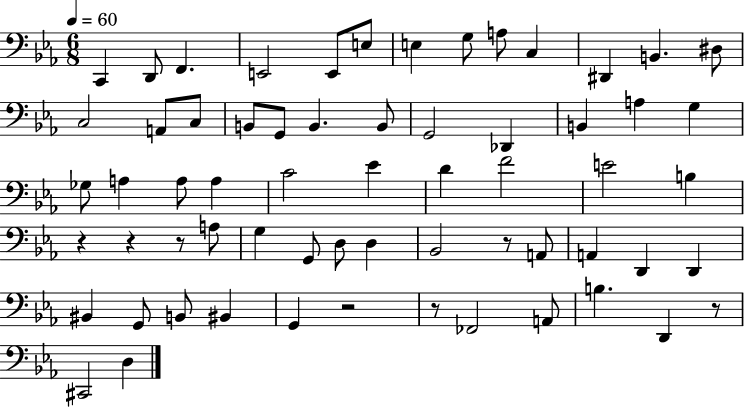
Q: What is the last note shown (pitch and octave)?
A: D3